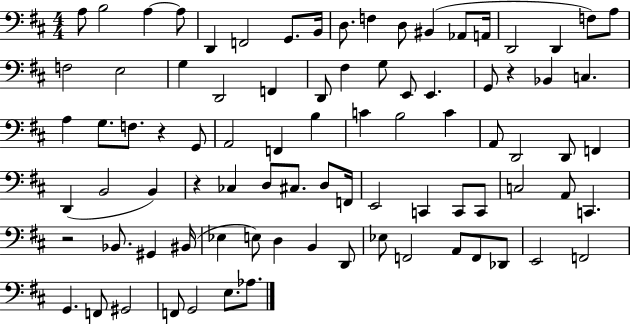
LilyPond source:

{
  \clef bass
  \numericTimeSignature
  \time 4/4
  \key d \major
  a8 b2 a4~ a8 | d,4 f,2 g,8. b,16 | d8. f4 d8 bis,4( aes,8 a,16 | d,2 d,4 f8) a8 | \break f2 e2 | g4 d,2 f,4 | d,8 fis4 g8 e,8 e,4. | g,8 r4 bes,4 c4. | \break a4 g8. f8. r4 g,8 | a,2 f,4 b4 | c'4 b2 c'4 | a,8 d,2 d,8 f,4 | \break d,4( b,2 b,4) | r4 ces4 d8 cis8. d8 f,16 | e,2 c,4 c,8 c,8 | c2 a,8 c,4. | \break r2 bes,8. gis,4 bis,16( | ees4 e8) d4 b,4 d,8 | ees8 f,2 a,8 f,8 des,8 | e,2 f,2 | \break g,4. f,8 gis,2 | f,8 g,2 e8. aes8. | \bar "|."
}